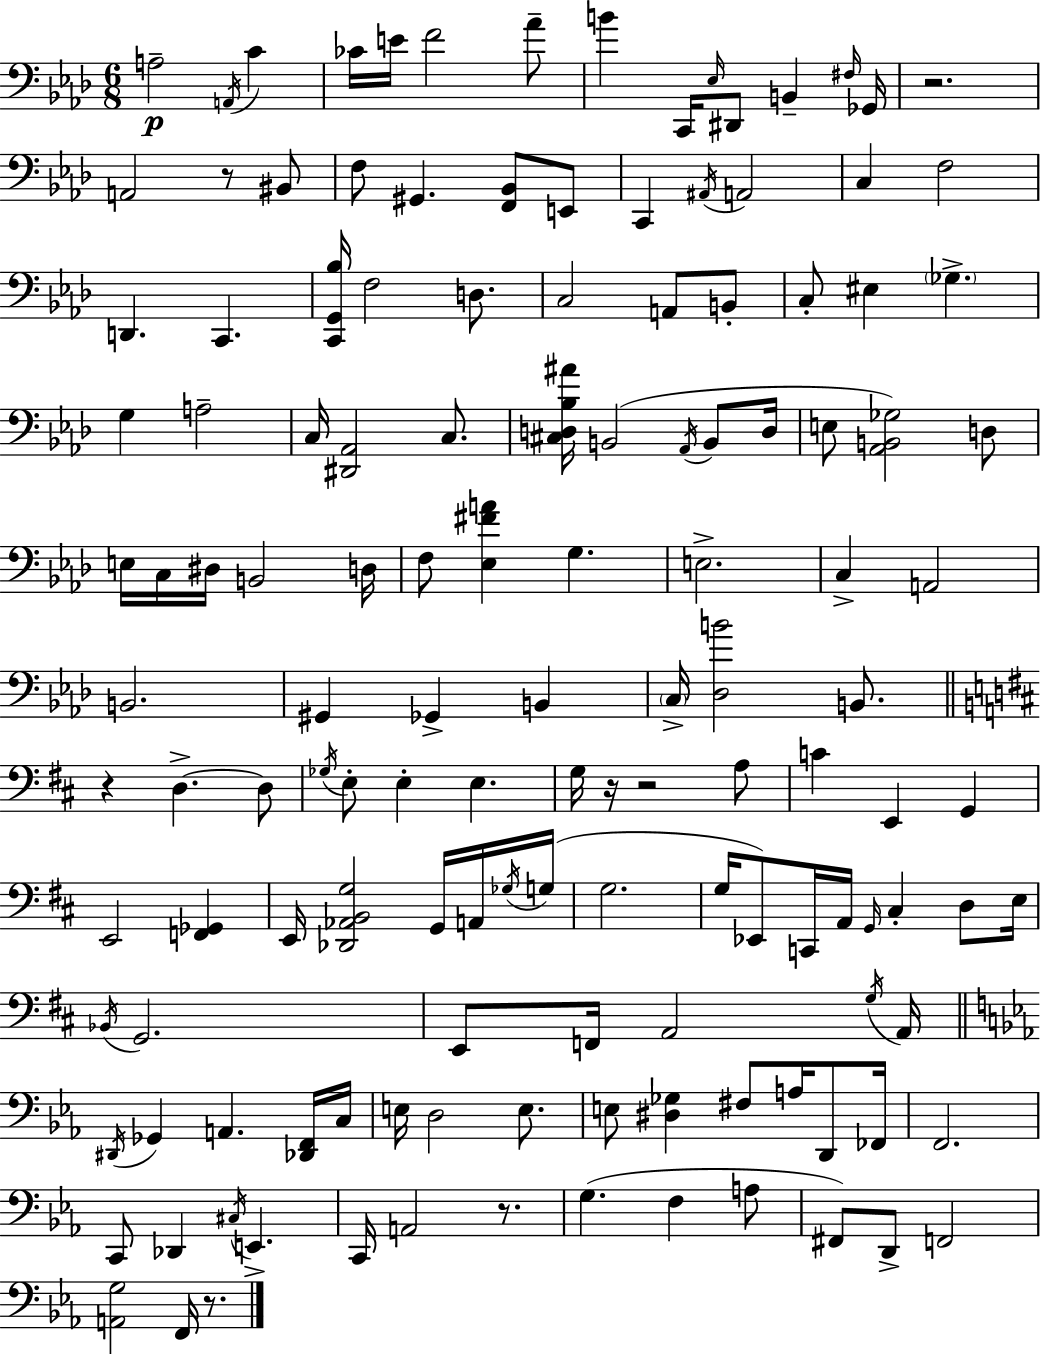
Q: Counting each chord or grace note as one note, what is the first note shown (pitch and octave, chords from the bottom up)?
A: A3